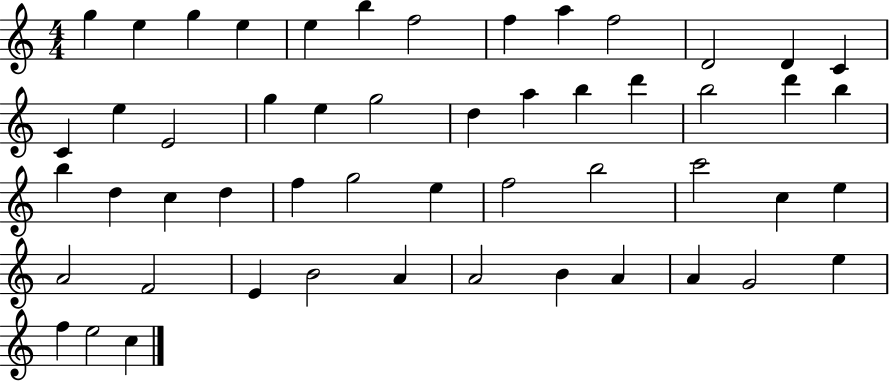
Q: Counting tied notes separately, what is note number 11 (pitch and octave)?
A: D4